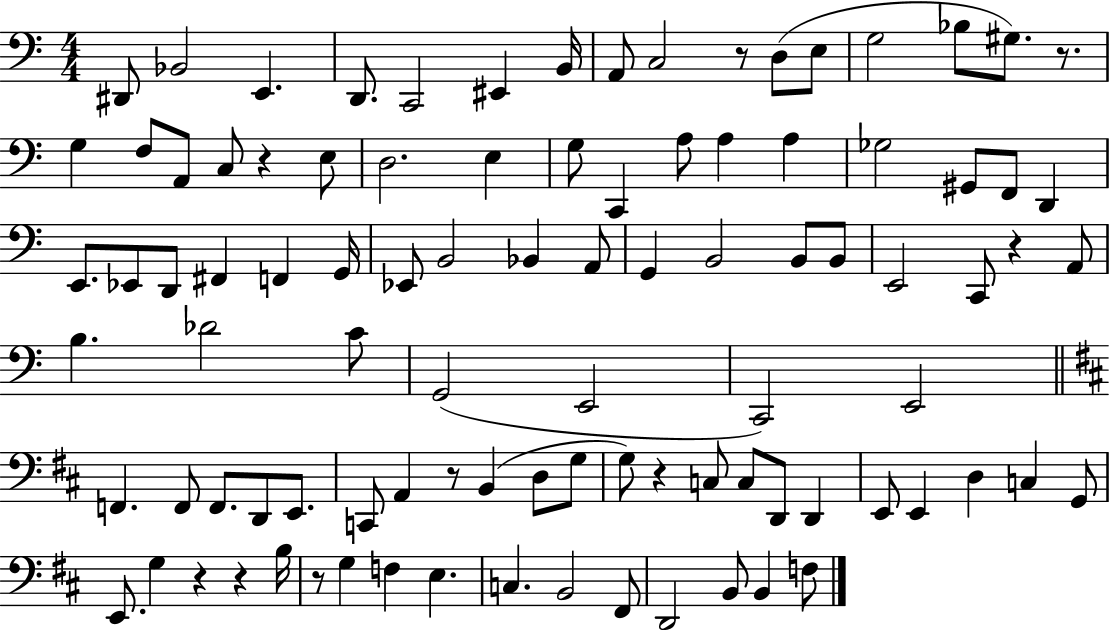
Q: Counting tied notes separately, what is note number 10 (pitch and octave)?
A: D3